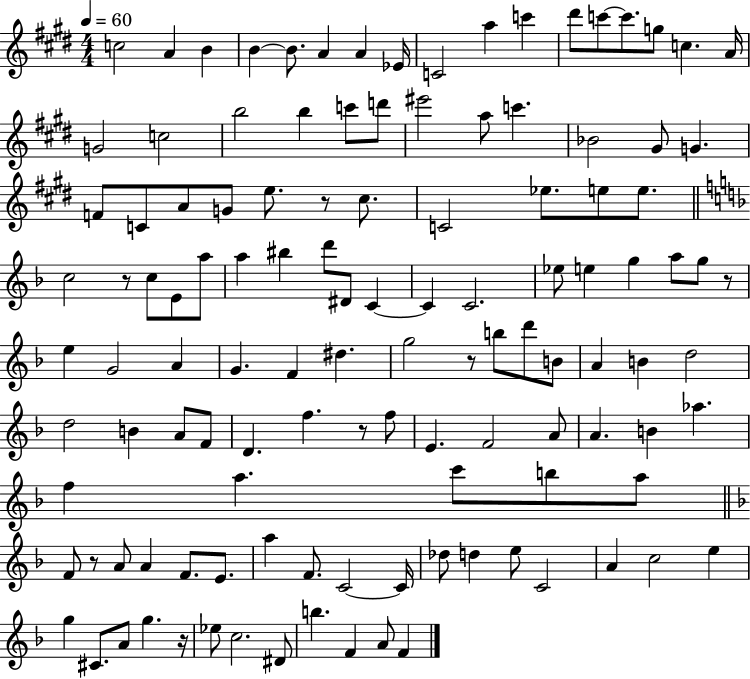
C5/h A4/q B4/q B4/q B4/e. A4/q A4/q Eb4/s C4/h A5/q C6/q D#6/e C6/e C6/e. G5/e C5/q. A4/s G4/h C5/h B5/h B5/q C6/e D6/e E#6/h A5/e C6/q. Bb4/h G#4/e G4/q. F4/e C4/e A4/e G4/e E5/e. R/e C#5/e. C4/h Eb5/e. E5/e E5/e. C5/h R/e C5/e E4/e A5/e A5/q B#5/q D6/e D#4/e C4/q C4/q C4/h. Eb5/e E5/q G5/q A5/e G5/e R/e E5/q G4/h A4/q G4/q. F4/q D#5/q. G5/h R/e B5/e D6/e B4/e A4/q B4/q D5/h D5/h B4/q A4/e F4/e D4/q. F5/q. R/e F5/e E4/q. F4/h A4/e A4/q. B4/q Ab5/q. F5/q A5/q. C6/e B5/e A5/e F4/e R/e A4/e A4/q F4/e. E4/e. A5/q F4/e. C4/h C4/s Db5/e D5/q E5/e C4/h A4/q C5/h E5/q G5/q C#4/e. A4/e G5/q. R/s Eb5/e C5/h. D#4/e B5/q. F4/q A4/e F4/q